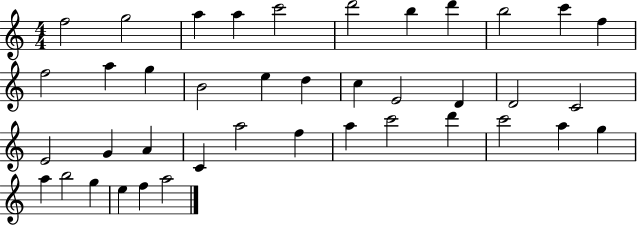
X:1
T:
M:4/4
L:1/8
K:C
f4 g4 | a2 a2 c'4 | d'4 b2 d'2 | b4 c'2 f2 |
f4 a2 g2 | B4 e2 d2 | c2 E4 D2 | D4 C4 |
E4 G2 A2 | C2 a4 f2 | a2 c'4 d'2 | c'4 a2 g2 |
a2 b4 g2 | e2 f2 a4 |]